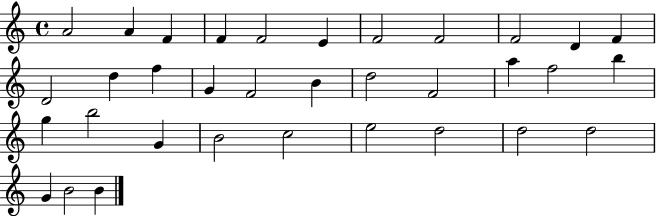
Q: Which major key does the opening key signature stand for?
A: C major